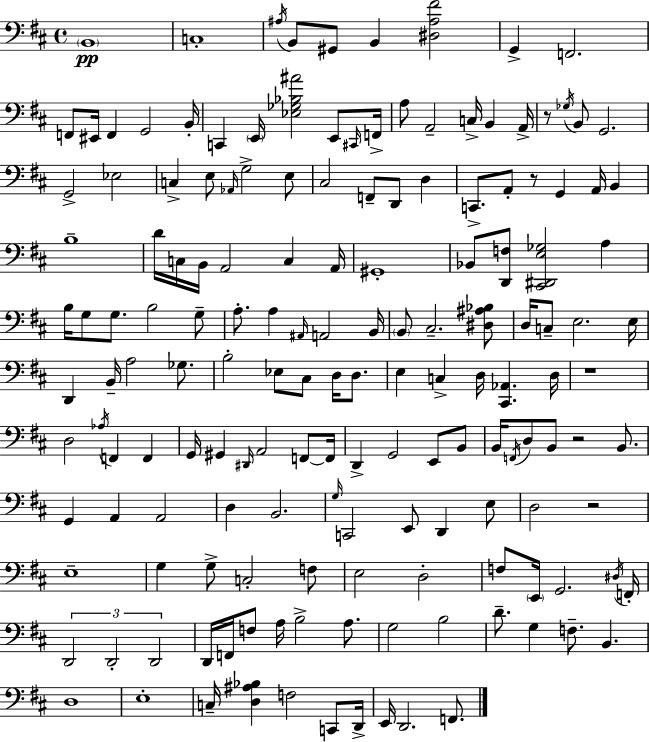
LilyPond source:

{
  \clef bass
  \time 4/4
  \defaultTimeSignature
  \key d \major
  \parenthesize b,1\pp | c1-. | \acciaccatura { ais16 } b,8 gis,8 b,4 <dis ais fis'>2 | g,4-> f,2. | \break f,8 eis,16 f,4 g,2 b,16-. | c,4 \parenthesize e,16 <ees ges bes ais'>2 e,8 \grace { cis,16 } f,16-> | a8 a,2-- c16-> b,4 a,16-> | r8 \acciaccatura { ges16 } b,8 g,2. | \break g,2-> ees2 | c4-> e8 \grace { aes,16 } g2-> e8 | cis2 f,8-- d,8 d4 | c,8.-> a,8-. r8 g,4 a,16 b,4 | \break b1-- | d'16 c16 b,16 a,2 c4 a,16 | gis,1-. | bes,8 <d, f>8 <cis, dis, e ges>2 a4 | \break b16 g8 g8. b2 g8-- | a8.-. a4 \grace { ais,16 } a,2 b,16 | \parenthesize b,8 cis2.-- <dis ais bes>8 | d16 c8-- e2. e16 | \break d,4 b,16-- a2 ges8. | b2-. ees8 cis8 d16 d8. | e4 c4-> d16 <cis, aes,>4. d16 | r1 | \break d2 \acciaccatura { aes16 } f,4 f,4 | g,16 gis,4 \grace { dis,16 } a,2 f,8~ f,16 | d,4-> g,2 e,8 b,8 | b,16 \acciaccatura { f,16 } d8 b,8 r2 b,8. | \break g,4 a,4 a,2 | d4 b,2. | \grace { g16 } c,2 e,8 d,4 e8 | d2 r2 | \break e1-- | g4 g8-> c2-. f8 | e2 d2-. | f8 \parenthesize e,16 g,2. \acciaccatura { dis16 } f,16-. | \break \tuplet 3/2 { d,2 d,2-. d,2 } | d,16 f,16 f8 a16 b2-> a8. | g2 b2 | d'8.-- g4 f8.-- b,4. | \break d1 | e1-. | c16-- <d ais bes>4 f2 c,8 d,16-> | e,16 d,2. f,8. | \break \bar "|."
}